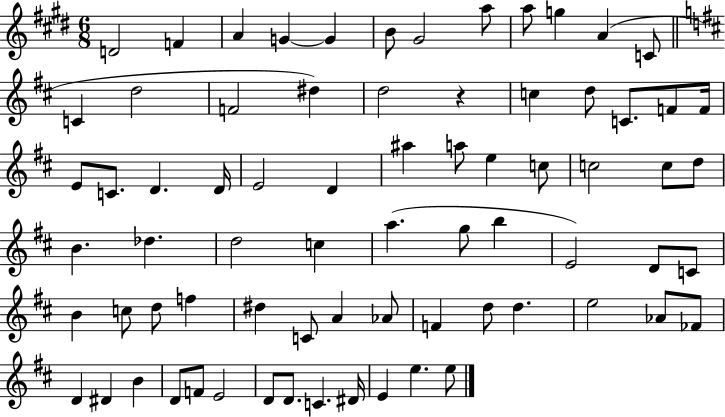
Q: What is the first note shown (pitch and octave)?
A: D4